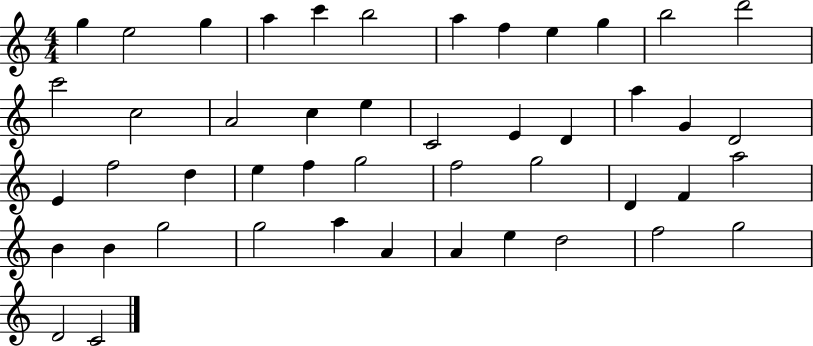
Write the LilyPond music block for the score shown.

{
  \clef treble
  \numericTimeSignature
  \time 4/4
  \key c \major
  g''4 e''2 g''4 | a''4 c'''4 b''2 | a''4 f''4 e''4 g''4 | b''2 d'''2 | \break c'''2 c''2 | a'2 c''4 e''4 | c'2 e'4 d'4 | a''4 g'4 d'2 | \break e'4 f''2 d''4 | e''4 f''4 g''2 | f''2 g''2 | d'4 f'4 a''2 | \break b'4 b'4 g''2 | g''2 a''4 a'4 | a'4 e''4 d''2 | f''2 g''2 | \break d'2 c'2 | \bar "|."
}